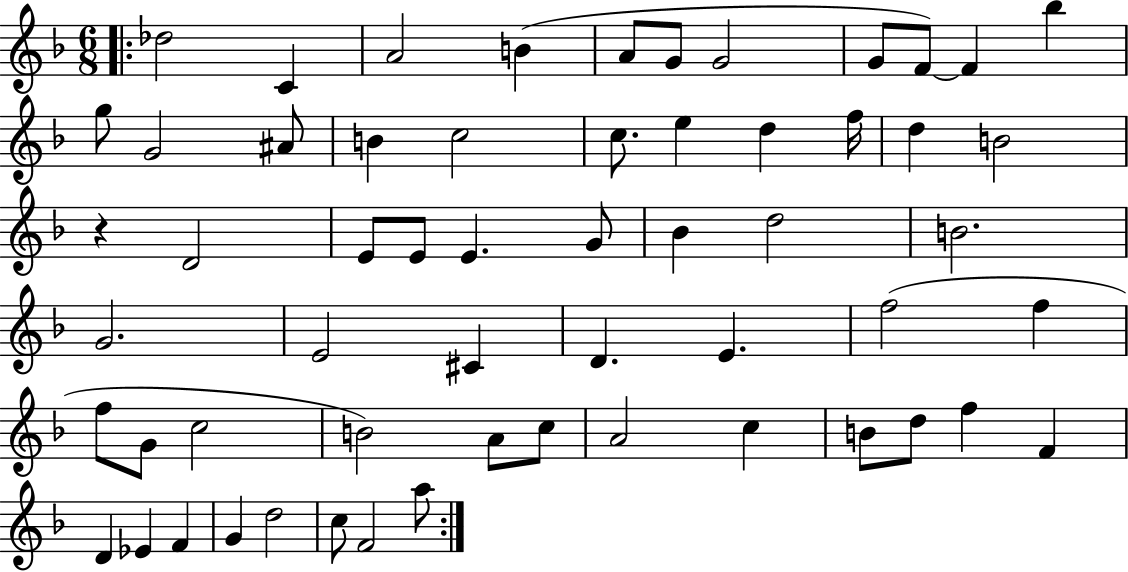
{
  \clef treble
  \numericTimeSignature
  \time 6/8
  \key f \major
  \repeat volta 2 { \bar ".|:" des''2 c'4 | a'2 b'4( | a'8 g'8 g'2 | g'8 f'8~) f'4 bes''4 | \break g''8 g'2 ais'8 | b'4 c''2 | c''8. e''4 d''4 f''16 | d''4 b'2 | \break r4 d'2 | e'8 e'8 e'4. g'8 | bes'4 d''2 | b'2. | \break g'2. | e'2 cis'4 | d'4. e'4. | f''2( f''4 | \break f''8 g'8 c''2 | b'2) a'8 c''8 | a'2 c''4 | b'8 d''8 f''4 f'4 | \break d'4 ees'4 f'4 | g'4 d''2 | c''8 f'2 a''8 | }
}